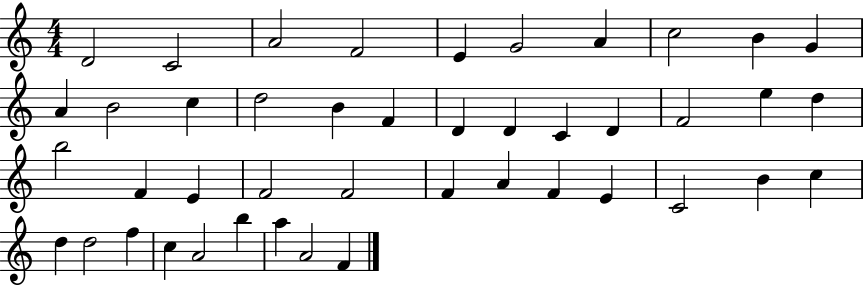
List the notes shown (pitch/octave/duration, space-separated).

D4/h C4/h A4/h F4/h E4/q G4/h A4/q C5/h B4/q G4/q A4/q B4/h C5/q D5/h B4/q F4/q D4/q D4/q C4/q D4/q F4/h E5/q D5/q B5/h F4/q E4/q F4/h F4/h F4/q A4/q F4/q E4/q C4/h B4/q C5/q D5/q D5/h F5/q C5/q A4/h B5/q A5/q A4/h F4/q